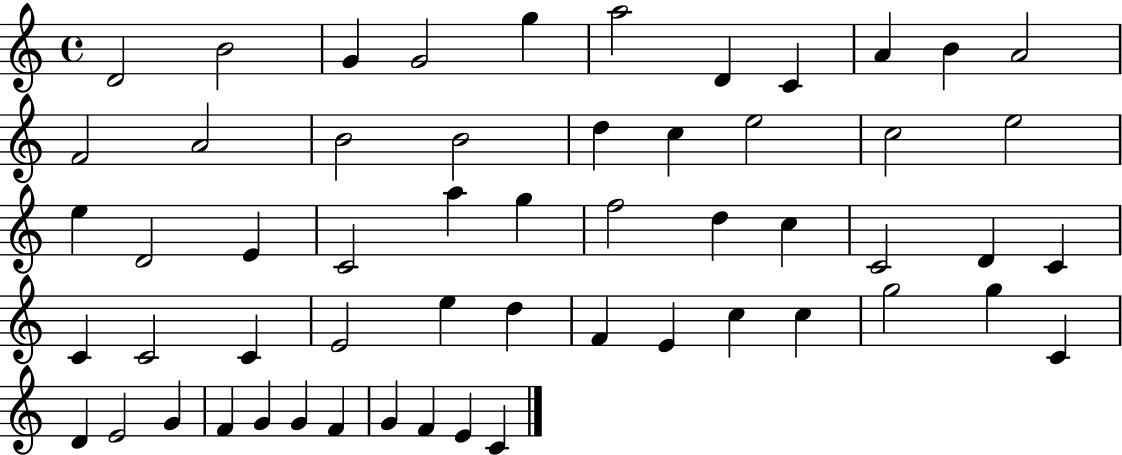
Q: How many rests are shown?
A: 0